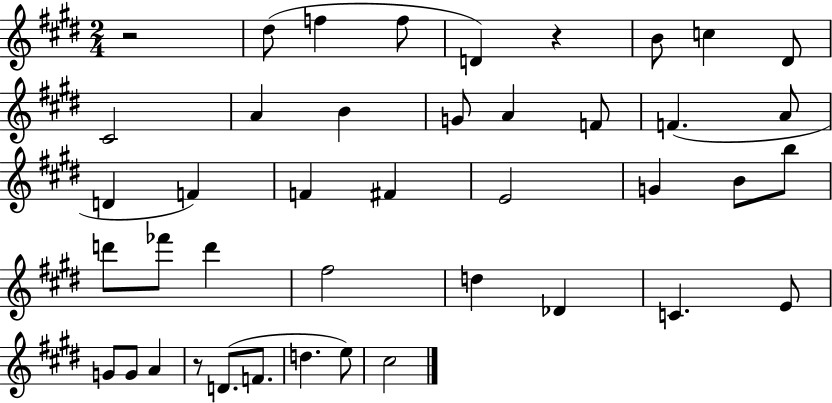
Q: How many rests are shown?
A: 3